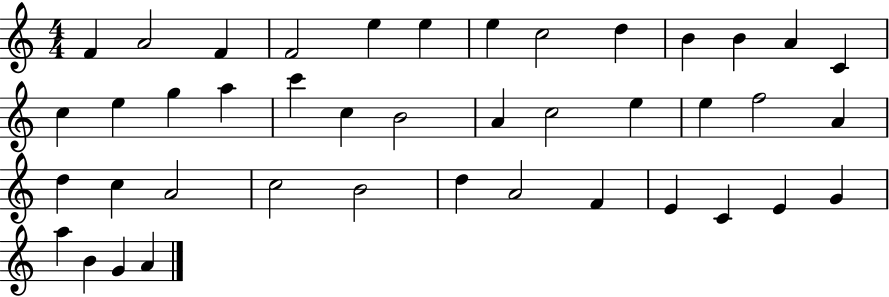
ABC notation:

X:1
T:
M:4/4
L:1/8
K:C
F2 A4 F2 | F4 e2 e2 | e2 c4 d2 | B2 B2 A2 C2 |
c2 e2 g2 a2 | c'2 c2 B4 | A2 c4 e2 | e2 f4 A2 |
d2 c2 A4 | c4 B4 | d2 A4 F2 | E2 C2 E2 G2 |
a2 B2 G2 A2 |]